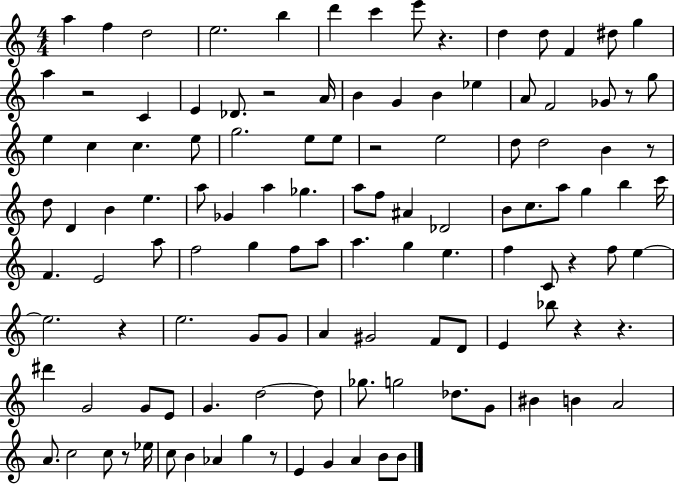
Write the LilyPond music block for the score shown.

{
  \clef treble
  \numericTimeSignature
  \time 4/4
  \key c \major
  a''4 f''4 d''2 | e''2. b''4 | d'''4 c'''4 e'''8 r4. | d''4 d''8 f'4 dis''8 g''4 | \break a''4 r2 c'4 | e'4 des'8. r2 a'16 | b'4 g'4 b'4 ees''4 | a'8 f'2 ges'8 r8 g''8 | \break e''4 c''4 c''4. e''8 | g''2. e''8 e''8 | r2 e''2 | d''8 d''2 b'4 r8 | \break d''8 d'4 b'4 e''4. | a''8 ges'4 a''4 ges''4. | a''8 f''8 ais'4 des'2 | b'8 c''8. a''8 g''4 b''4 c'''16 | \break f'4. e'2 a''8 | f''2 g''4 f''8 a''8 | a''4. g''4 e''4. | f''4 c'8 r4 f''8 e''4~ | \break e''2. r4 | e''2. g'8 g'8 | a'4 gis'2 f'8 d'8 | e'4 bes''8 r4 r4. | \break dis'''4 g'2 g'8 e'8 | g'4. d''2~ d''8 | ges''8. g''2 des''8. g'8 | bis'4 b'4 a'2 | \break a'8. c''2 c''8 r8 ees''16 | c''8 b'4 aes'4 g''4 r8 | e'4 g'4 a'4 b'8 b'8 | \bar "|."
}